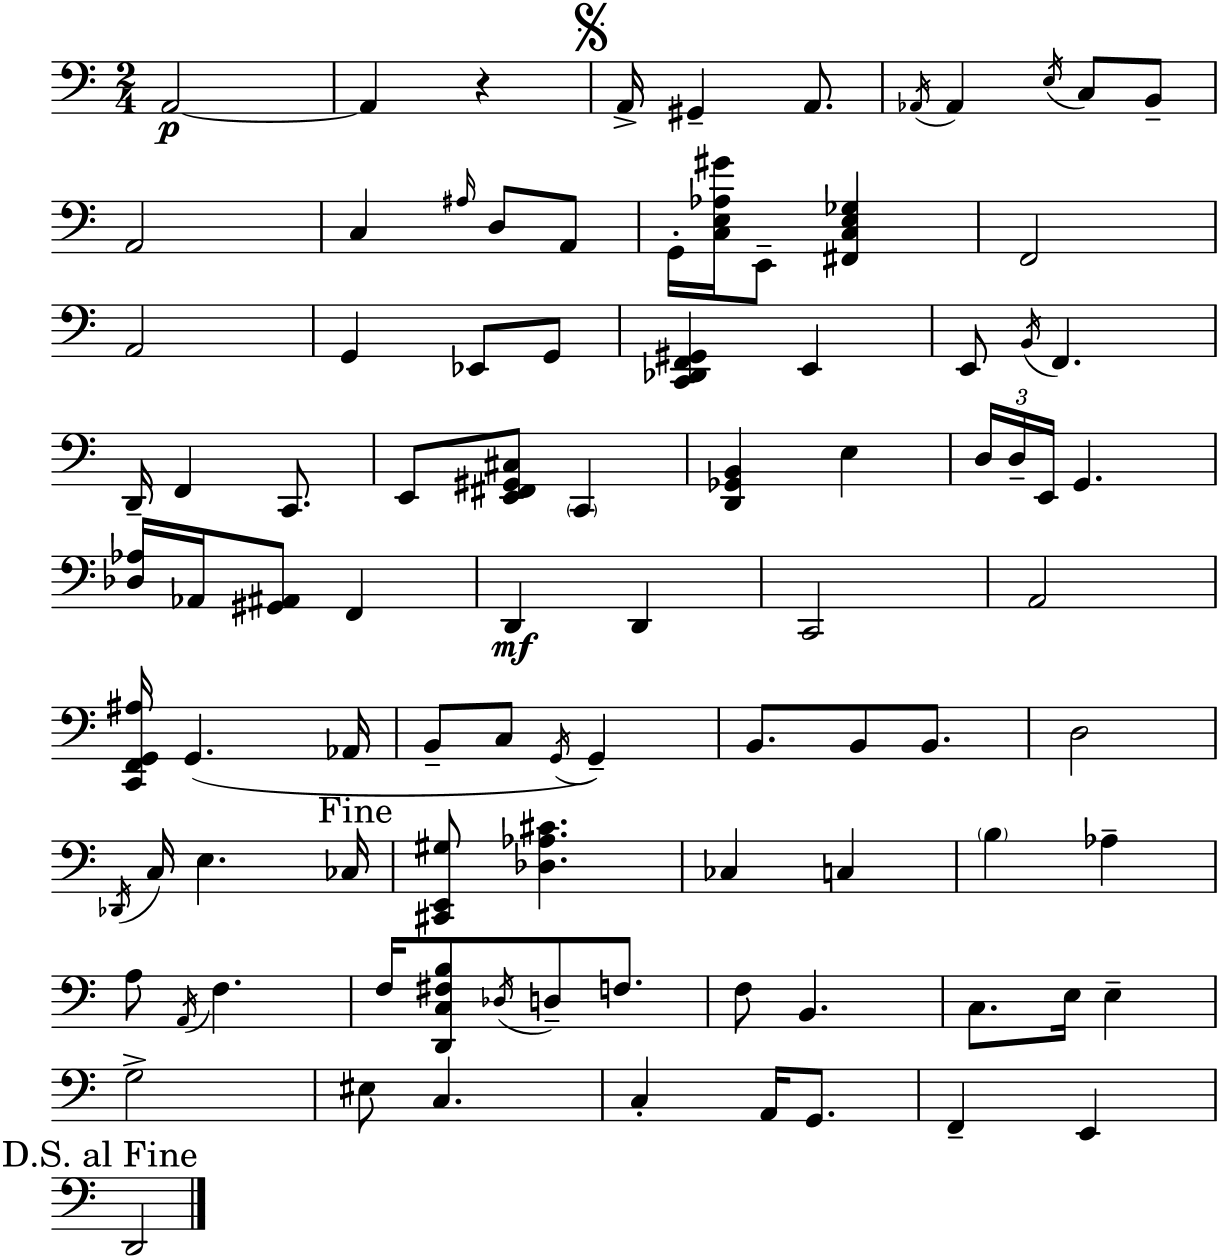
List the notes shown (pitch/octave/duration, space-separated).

A2/h A2/q R/q A2/s G#2/q A2/e. {Ab2/s} Ab2/q {E3/s} C3/e B2/e A2/h C3/q {A#3/s} D3/e A2/e G2/s [C3,E3,Ab3,G#4]/s E2/e [F#2,C3,E3,Gb3]/q F2/h A2/h G2/q Eb2/e G2/e [C2,Db2,F2,G#2]/q E2/q E2/e {B2/s} F2/q. D2/s F2/q C2/e. E2/e [E2,F#2,G#2,C#3]/e C2/q [D2,Gb2,B2]/q E3/q 3(D3/s D3/s E2/s) G2/q. [Db3,Ab3]/s Ab2/s [G#2,A#2]/e F2/q D2/q D2/q C2/h A2/h [C2,F2,G2,A#3]/s G2/q. Ab2/s B2/e C3/e {G2/s} G2/q B2/e. B2/e B2/e. D3/h {Db2/s} C3/s E3/q. Cb3/s [C#2,E2,G#3]/e [Db3,Ab3,C#4]/q. Cb3/q C3/q B3/q Ab3/q A3/e {A2/s} F3/q. F3/s [D2,C3,F#3,B3]/e {Db3/s} D3/e F3/e. F3/e B2/q. C3/e. E3/s E3/q G3/h E#3/e C3/q. C3/q A2/s G2/e. F2/q E2/q D2/h